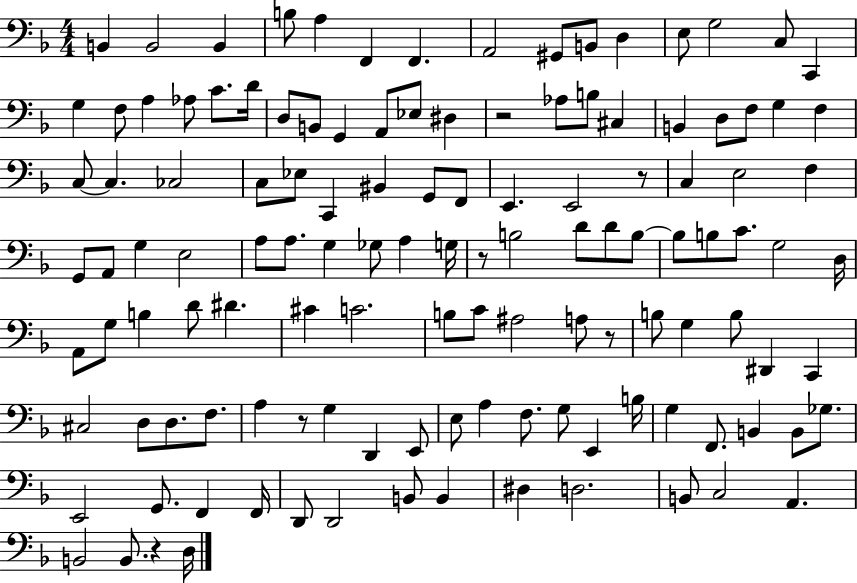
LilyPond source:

{
  \clef bass
  \numericTimeSignature
  \time 4/4
  \key f \major
  b,4 b,2 b,4 | b8 a4 f,4 f,4. | a,2 gis,8 b,8 d4 | e8 g2 c8 c,4 | \break g4 f8 a4 aes8 c'8. d'16 | d8 b,8 g,4 a,8 ees8 dis4 | r2 aes8 b8 cis4 | b,4 d8 f8 g4 f4 | \break c8~ c4. ces2 | c8 ees8 c,4 bis,4 g,8 f,8 | e,4. e,2 r8 | c4 e2 f4 | \break g,8 a,8 g4 e2 | a8 a8. g4 ges8 a4 g16 | r8 b2 d'8 d'8 b8~ | b8 b8 c'8. g2 d16 | \break a,8 g8 b4 d'8 dis'4. | cis'4 c'2. | b8 c'8 ais2 a8 r8 | b8 g4 b8 dis,4 c,4 | \break cis2 d8 d8. f8. | a4 r8 g4 d,4 e,8 | e8 a4 f8. g8 e,4 b16 | g4 f,8. b,4 b,8 ges8. | \break e,2 g,8. f,4 f,16 | d,8 d,2 b,8 b,4 | dis4 d2. | b,8 c2 a,4. | \break b,2 b,8. r4 d16 | \bar "|."
}